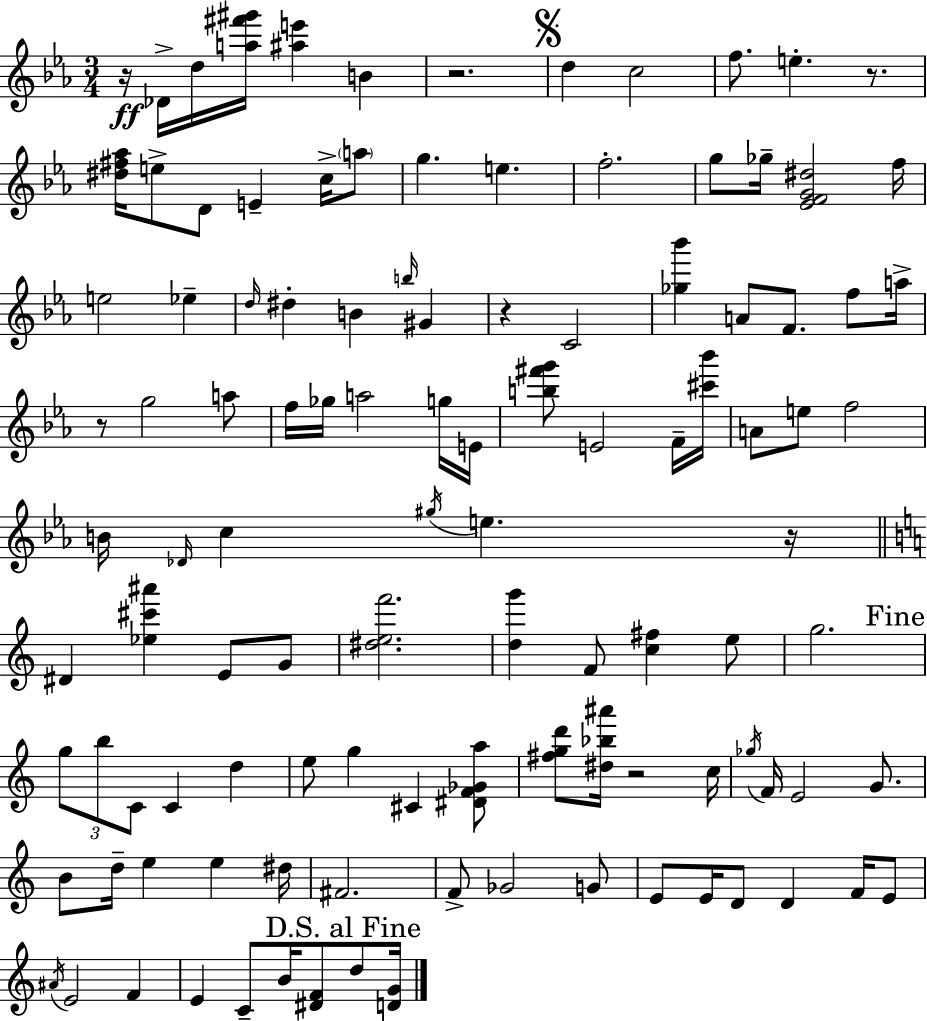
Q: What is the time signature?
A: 3/4